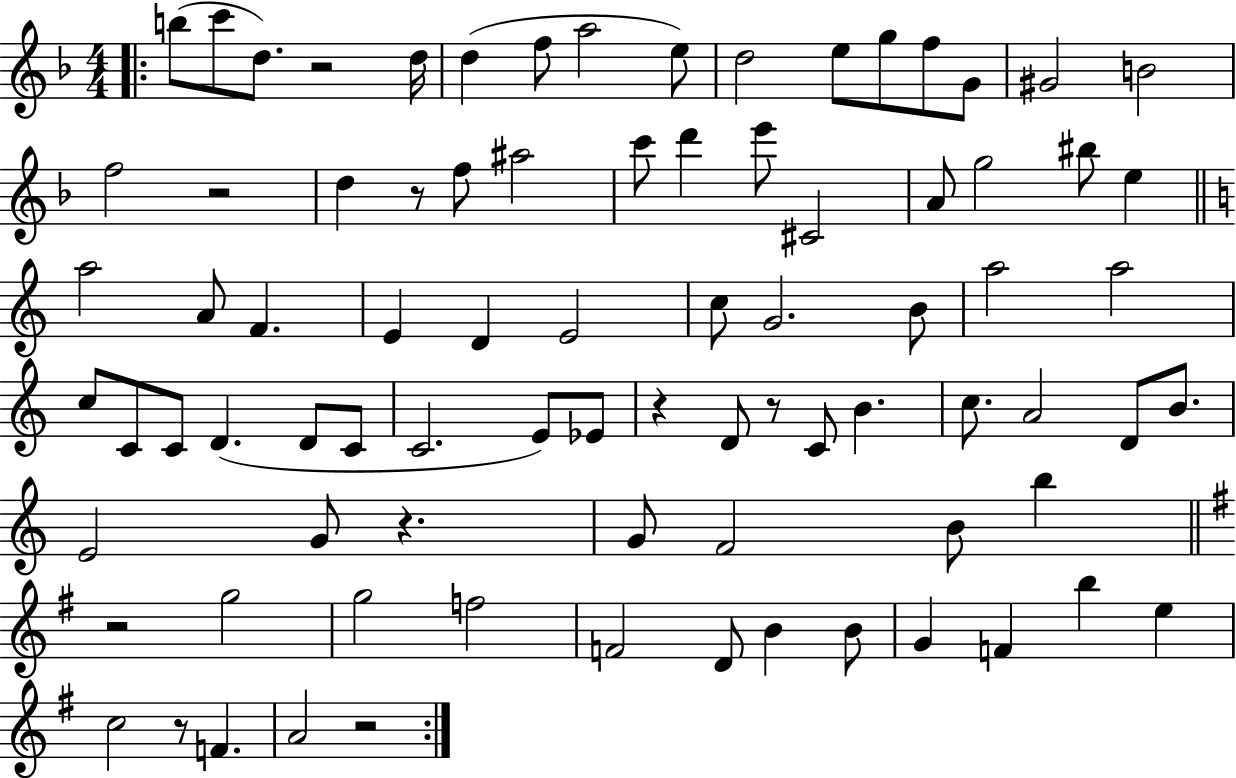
X:1
T:
M:4/4
L:1/8
K:F
|: (=b c' d3/2) z4 d/2 | (d2 f a4 e) | d4 e g f G | ^G4 =B4 |
f4 z4 | d2 z f ^a4 | c' d'2 e' ^C4 | A g4 ^b e2 ||
K:Am
a4 A F3 | E2 D2 E4 | c G6 B | a4 a4 |
c C C (D3 D C | C6 E) _E | z2 D z C B3 | c3/2 A4 D B3/2 |
E4 G z3 | G F4 B b2 ||
K:Em
z4 g4 | g4 =f4 | =F4 D B2 B | G2 =F2 b2 e2 |
c4 z =F3 | A4 z4 :|